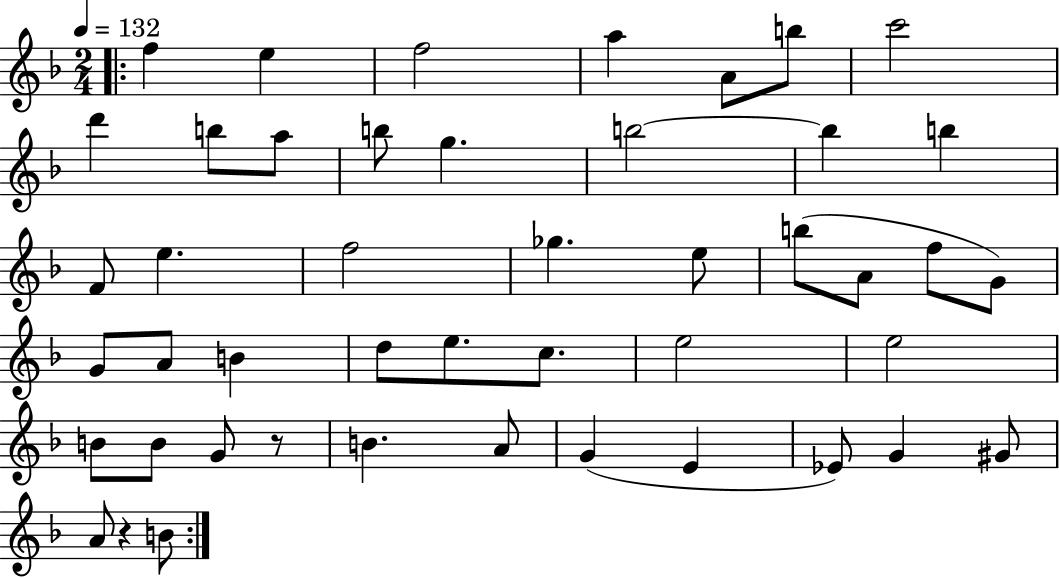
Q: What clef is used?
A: treble